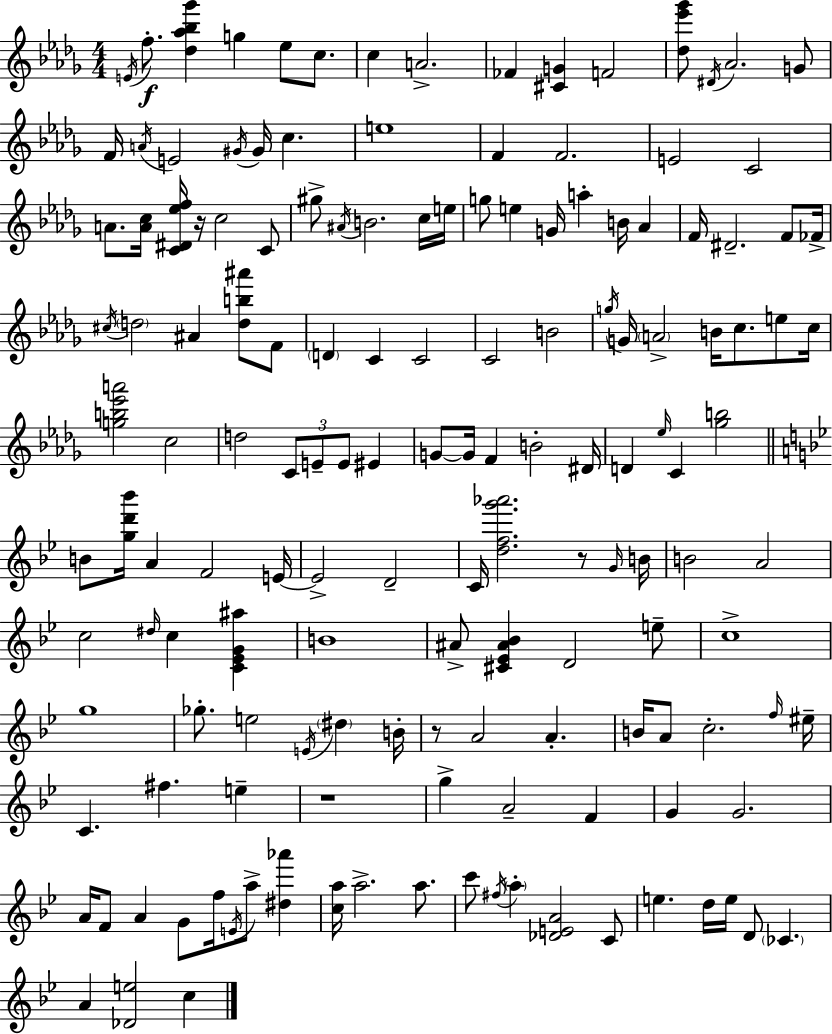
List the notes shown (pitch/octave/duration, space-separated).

{E4/s} F5/e. [Db5,Ab5,Bb5,Gb6]/q G5/q Eb5/e C5/e. C5/q A4/h. Fb4/q [C#4,G4]/q F4/h [Db5,Eb6,Gb6]/e {D#4/s} Ab4/h. G4/e F4/s {A4/s} E4/h {G#4/s} G#4/s C5/q. E5/w F4/q F4/h. E4/h C4/h A4/e. [A4,C5]/s [C4,D#4,Eb5,F5]/s R/s C5/h C4/e G#5/e {A#4/s} B4/h. C5/s E5/s G5/e E5/q G4/s A5/q B4/s Ab4/q F4/s D#4/h. F4/e Fb4/s {C#5/s} D5/h A#4/q [D5,B5,A#6]/e F4/e D4/q C4/q C4/h C4/h B4/h {G5/s} G4/s A4/h B4/s C5/e. E5/e C5/s [G5,B5,Eb6,A6]/h C5/h D5/h 3(C4/e E4/e E4/e) E#4/q G4/e G4/s F4/q B4/h D#4/s D4/q {Eb5/s} C4/q [Gb5,B5]/h B4/e [G5,D6,Bb6]/s A4/q F4/h E4/s E4/h D4/h C4/s [D5,F5,G6,Ab6]/h. R/e {G4/s} B4/s B4/h A4/h C5/h {D#5/s} C5/q [C4,Eb4,G4,A#5]/q B4/w A#4/e [C#4,Eb4,A#4,Bb4]/q D4/h E5/e C5/w G5/w Gb5/e. E5/h {E4/s} D#5/q B4/s R/e A4/h A4/q. B4/s A4/e C5/h. {F5/s} E#5/s C4/q. F#5/q. E5/q R/w G5/q A4/h F4/q G4/q G4/h. A4/s F4/e A4/q G4/e F5/s {E4/s} A5/e [D#5,Ab6]/q [C5,A5]/s A5/h. A5/e. C6/e {F#5/s} A5/q [Db4,E4,A4]/h C4/e E5/q. D5/s E5/s D4/e Cb4/q. A4/q [Db4,E5]/h C5/q